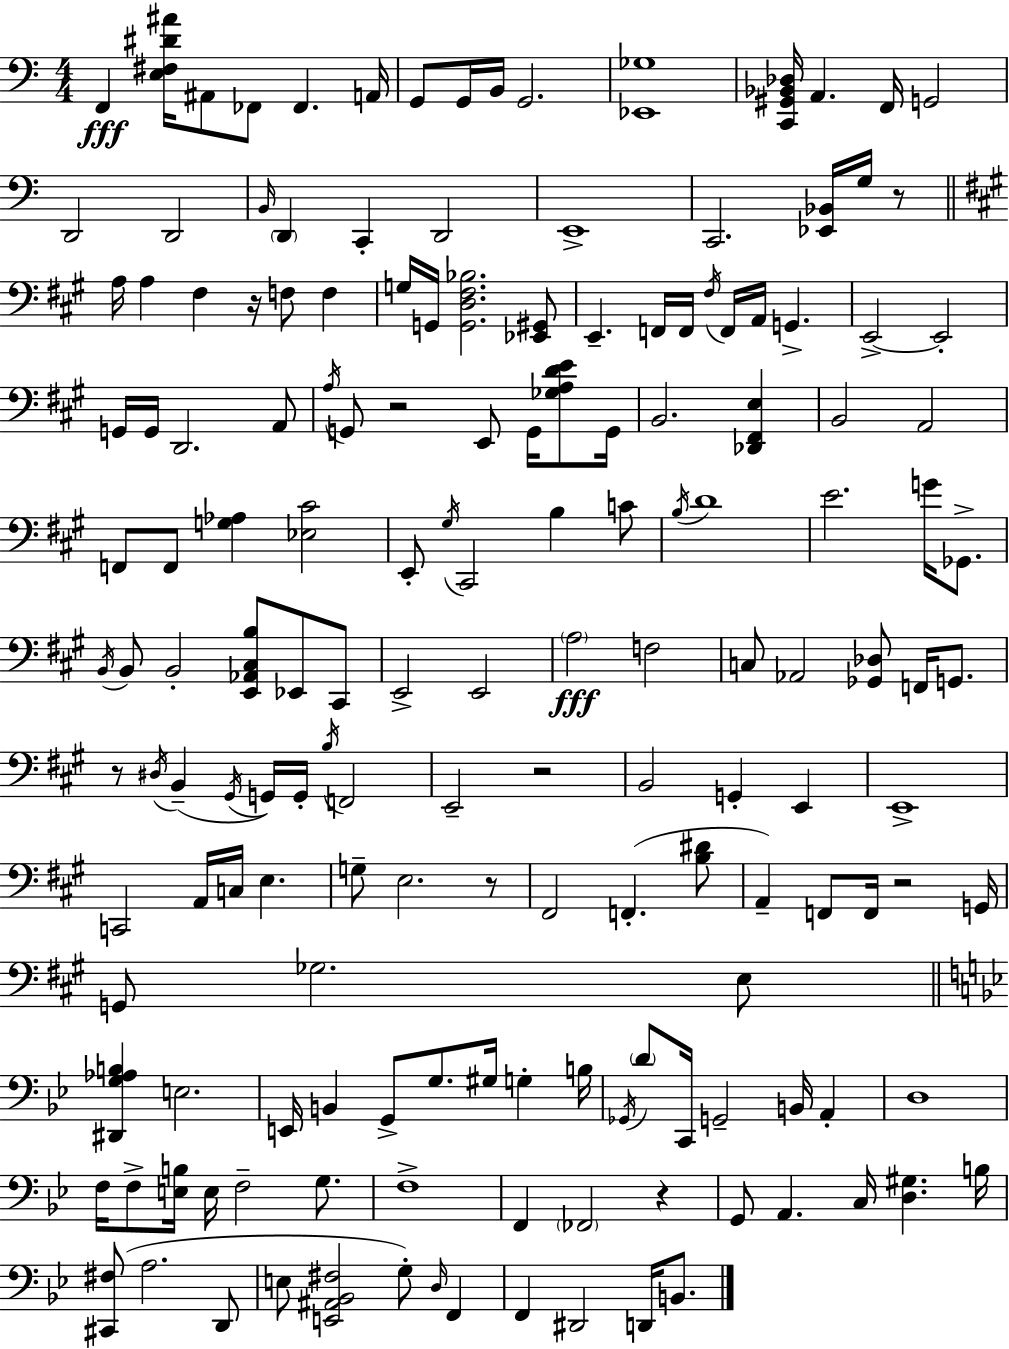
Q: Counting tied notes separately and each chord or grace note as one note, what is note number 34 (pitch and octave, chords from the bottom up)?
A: [Eb2,G#2]